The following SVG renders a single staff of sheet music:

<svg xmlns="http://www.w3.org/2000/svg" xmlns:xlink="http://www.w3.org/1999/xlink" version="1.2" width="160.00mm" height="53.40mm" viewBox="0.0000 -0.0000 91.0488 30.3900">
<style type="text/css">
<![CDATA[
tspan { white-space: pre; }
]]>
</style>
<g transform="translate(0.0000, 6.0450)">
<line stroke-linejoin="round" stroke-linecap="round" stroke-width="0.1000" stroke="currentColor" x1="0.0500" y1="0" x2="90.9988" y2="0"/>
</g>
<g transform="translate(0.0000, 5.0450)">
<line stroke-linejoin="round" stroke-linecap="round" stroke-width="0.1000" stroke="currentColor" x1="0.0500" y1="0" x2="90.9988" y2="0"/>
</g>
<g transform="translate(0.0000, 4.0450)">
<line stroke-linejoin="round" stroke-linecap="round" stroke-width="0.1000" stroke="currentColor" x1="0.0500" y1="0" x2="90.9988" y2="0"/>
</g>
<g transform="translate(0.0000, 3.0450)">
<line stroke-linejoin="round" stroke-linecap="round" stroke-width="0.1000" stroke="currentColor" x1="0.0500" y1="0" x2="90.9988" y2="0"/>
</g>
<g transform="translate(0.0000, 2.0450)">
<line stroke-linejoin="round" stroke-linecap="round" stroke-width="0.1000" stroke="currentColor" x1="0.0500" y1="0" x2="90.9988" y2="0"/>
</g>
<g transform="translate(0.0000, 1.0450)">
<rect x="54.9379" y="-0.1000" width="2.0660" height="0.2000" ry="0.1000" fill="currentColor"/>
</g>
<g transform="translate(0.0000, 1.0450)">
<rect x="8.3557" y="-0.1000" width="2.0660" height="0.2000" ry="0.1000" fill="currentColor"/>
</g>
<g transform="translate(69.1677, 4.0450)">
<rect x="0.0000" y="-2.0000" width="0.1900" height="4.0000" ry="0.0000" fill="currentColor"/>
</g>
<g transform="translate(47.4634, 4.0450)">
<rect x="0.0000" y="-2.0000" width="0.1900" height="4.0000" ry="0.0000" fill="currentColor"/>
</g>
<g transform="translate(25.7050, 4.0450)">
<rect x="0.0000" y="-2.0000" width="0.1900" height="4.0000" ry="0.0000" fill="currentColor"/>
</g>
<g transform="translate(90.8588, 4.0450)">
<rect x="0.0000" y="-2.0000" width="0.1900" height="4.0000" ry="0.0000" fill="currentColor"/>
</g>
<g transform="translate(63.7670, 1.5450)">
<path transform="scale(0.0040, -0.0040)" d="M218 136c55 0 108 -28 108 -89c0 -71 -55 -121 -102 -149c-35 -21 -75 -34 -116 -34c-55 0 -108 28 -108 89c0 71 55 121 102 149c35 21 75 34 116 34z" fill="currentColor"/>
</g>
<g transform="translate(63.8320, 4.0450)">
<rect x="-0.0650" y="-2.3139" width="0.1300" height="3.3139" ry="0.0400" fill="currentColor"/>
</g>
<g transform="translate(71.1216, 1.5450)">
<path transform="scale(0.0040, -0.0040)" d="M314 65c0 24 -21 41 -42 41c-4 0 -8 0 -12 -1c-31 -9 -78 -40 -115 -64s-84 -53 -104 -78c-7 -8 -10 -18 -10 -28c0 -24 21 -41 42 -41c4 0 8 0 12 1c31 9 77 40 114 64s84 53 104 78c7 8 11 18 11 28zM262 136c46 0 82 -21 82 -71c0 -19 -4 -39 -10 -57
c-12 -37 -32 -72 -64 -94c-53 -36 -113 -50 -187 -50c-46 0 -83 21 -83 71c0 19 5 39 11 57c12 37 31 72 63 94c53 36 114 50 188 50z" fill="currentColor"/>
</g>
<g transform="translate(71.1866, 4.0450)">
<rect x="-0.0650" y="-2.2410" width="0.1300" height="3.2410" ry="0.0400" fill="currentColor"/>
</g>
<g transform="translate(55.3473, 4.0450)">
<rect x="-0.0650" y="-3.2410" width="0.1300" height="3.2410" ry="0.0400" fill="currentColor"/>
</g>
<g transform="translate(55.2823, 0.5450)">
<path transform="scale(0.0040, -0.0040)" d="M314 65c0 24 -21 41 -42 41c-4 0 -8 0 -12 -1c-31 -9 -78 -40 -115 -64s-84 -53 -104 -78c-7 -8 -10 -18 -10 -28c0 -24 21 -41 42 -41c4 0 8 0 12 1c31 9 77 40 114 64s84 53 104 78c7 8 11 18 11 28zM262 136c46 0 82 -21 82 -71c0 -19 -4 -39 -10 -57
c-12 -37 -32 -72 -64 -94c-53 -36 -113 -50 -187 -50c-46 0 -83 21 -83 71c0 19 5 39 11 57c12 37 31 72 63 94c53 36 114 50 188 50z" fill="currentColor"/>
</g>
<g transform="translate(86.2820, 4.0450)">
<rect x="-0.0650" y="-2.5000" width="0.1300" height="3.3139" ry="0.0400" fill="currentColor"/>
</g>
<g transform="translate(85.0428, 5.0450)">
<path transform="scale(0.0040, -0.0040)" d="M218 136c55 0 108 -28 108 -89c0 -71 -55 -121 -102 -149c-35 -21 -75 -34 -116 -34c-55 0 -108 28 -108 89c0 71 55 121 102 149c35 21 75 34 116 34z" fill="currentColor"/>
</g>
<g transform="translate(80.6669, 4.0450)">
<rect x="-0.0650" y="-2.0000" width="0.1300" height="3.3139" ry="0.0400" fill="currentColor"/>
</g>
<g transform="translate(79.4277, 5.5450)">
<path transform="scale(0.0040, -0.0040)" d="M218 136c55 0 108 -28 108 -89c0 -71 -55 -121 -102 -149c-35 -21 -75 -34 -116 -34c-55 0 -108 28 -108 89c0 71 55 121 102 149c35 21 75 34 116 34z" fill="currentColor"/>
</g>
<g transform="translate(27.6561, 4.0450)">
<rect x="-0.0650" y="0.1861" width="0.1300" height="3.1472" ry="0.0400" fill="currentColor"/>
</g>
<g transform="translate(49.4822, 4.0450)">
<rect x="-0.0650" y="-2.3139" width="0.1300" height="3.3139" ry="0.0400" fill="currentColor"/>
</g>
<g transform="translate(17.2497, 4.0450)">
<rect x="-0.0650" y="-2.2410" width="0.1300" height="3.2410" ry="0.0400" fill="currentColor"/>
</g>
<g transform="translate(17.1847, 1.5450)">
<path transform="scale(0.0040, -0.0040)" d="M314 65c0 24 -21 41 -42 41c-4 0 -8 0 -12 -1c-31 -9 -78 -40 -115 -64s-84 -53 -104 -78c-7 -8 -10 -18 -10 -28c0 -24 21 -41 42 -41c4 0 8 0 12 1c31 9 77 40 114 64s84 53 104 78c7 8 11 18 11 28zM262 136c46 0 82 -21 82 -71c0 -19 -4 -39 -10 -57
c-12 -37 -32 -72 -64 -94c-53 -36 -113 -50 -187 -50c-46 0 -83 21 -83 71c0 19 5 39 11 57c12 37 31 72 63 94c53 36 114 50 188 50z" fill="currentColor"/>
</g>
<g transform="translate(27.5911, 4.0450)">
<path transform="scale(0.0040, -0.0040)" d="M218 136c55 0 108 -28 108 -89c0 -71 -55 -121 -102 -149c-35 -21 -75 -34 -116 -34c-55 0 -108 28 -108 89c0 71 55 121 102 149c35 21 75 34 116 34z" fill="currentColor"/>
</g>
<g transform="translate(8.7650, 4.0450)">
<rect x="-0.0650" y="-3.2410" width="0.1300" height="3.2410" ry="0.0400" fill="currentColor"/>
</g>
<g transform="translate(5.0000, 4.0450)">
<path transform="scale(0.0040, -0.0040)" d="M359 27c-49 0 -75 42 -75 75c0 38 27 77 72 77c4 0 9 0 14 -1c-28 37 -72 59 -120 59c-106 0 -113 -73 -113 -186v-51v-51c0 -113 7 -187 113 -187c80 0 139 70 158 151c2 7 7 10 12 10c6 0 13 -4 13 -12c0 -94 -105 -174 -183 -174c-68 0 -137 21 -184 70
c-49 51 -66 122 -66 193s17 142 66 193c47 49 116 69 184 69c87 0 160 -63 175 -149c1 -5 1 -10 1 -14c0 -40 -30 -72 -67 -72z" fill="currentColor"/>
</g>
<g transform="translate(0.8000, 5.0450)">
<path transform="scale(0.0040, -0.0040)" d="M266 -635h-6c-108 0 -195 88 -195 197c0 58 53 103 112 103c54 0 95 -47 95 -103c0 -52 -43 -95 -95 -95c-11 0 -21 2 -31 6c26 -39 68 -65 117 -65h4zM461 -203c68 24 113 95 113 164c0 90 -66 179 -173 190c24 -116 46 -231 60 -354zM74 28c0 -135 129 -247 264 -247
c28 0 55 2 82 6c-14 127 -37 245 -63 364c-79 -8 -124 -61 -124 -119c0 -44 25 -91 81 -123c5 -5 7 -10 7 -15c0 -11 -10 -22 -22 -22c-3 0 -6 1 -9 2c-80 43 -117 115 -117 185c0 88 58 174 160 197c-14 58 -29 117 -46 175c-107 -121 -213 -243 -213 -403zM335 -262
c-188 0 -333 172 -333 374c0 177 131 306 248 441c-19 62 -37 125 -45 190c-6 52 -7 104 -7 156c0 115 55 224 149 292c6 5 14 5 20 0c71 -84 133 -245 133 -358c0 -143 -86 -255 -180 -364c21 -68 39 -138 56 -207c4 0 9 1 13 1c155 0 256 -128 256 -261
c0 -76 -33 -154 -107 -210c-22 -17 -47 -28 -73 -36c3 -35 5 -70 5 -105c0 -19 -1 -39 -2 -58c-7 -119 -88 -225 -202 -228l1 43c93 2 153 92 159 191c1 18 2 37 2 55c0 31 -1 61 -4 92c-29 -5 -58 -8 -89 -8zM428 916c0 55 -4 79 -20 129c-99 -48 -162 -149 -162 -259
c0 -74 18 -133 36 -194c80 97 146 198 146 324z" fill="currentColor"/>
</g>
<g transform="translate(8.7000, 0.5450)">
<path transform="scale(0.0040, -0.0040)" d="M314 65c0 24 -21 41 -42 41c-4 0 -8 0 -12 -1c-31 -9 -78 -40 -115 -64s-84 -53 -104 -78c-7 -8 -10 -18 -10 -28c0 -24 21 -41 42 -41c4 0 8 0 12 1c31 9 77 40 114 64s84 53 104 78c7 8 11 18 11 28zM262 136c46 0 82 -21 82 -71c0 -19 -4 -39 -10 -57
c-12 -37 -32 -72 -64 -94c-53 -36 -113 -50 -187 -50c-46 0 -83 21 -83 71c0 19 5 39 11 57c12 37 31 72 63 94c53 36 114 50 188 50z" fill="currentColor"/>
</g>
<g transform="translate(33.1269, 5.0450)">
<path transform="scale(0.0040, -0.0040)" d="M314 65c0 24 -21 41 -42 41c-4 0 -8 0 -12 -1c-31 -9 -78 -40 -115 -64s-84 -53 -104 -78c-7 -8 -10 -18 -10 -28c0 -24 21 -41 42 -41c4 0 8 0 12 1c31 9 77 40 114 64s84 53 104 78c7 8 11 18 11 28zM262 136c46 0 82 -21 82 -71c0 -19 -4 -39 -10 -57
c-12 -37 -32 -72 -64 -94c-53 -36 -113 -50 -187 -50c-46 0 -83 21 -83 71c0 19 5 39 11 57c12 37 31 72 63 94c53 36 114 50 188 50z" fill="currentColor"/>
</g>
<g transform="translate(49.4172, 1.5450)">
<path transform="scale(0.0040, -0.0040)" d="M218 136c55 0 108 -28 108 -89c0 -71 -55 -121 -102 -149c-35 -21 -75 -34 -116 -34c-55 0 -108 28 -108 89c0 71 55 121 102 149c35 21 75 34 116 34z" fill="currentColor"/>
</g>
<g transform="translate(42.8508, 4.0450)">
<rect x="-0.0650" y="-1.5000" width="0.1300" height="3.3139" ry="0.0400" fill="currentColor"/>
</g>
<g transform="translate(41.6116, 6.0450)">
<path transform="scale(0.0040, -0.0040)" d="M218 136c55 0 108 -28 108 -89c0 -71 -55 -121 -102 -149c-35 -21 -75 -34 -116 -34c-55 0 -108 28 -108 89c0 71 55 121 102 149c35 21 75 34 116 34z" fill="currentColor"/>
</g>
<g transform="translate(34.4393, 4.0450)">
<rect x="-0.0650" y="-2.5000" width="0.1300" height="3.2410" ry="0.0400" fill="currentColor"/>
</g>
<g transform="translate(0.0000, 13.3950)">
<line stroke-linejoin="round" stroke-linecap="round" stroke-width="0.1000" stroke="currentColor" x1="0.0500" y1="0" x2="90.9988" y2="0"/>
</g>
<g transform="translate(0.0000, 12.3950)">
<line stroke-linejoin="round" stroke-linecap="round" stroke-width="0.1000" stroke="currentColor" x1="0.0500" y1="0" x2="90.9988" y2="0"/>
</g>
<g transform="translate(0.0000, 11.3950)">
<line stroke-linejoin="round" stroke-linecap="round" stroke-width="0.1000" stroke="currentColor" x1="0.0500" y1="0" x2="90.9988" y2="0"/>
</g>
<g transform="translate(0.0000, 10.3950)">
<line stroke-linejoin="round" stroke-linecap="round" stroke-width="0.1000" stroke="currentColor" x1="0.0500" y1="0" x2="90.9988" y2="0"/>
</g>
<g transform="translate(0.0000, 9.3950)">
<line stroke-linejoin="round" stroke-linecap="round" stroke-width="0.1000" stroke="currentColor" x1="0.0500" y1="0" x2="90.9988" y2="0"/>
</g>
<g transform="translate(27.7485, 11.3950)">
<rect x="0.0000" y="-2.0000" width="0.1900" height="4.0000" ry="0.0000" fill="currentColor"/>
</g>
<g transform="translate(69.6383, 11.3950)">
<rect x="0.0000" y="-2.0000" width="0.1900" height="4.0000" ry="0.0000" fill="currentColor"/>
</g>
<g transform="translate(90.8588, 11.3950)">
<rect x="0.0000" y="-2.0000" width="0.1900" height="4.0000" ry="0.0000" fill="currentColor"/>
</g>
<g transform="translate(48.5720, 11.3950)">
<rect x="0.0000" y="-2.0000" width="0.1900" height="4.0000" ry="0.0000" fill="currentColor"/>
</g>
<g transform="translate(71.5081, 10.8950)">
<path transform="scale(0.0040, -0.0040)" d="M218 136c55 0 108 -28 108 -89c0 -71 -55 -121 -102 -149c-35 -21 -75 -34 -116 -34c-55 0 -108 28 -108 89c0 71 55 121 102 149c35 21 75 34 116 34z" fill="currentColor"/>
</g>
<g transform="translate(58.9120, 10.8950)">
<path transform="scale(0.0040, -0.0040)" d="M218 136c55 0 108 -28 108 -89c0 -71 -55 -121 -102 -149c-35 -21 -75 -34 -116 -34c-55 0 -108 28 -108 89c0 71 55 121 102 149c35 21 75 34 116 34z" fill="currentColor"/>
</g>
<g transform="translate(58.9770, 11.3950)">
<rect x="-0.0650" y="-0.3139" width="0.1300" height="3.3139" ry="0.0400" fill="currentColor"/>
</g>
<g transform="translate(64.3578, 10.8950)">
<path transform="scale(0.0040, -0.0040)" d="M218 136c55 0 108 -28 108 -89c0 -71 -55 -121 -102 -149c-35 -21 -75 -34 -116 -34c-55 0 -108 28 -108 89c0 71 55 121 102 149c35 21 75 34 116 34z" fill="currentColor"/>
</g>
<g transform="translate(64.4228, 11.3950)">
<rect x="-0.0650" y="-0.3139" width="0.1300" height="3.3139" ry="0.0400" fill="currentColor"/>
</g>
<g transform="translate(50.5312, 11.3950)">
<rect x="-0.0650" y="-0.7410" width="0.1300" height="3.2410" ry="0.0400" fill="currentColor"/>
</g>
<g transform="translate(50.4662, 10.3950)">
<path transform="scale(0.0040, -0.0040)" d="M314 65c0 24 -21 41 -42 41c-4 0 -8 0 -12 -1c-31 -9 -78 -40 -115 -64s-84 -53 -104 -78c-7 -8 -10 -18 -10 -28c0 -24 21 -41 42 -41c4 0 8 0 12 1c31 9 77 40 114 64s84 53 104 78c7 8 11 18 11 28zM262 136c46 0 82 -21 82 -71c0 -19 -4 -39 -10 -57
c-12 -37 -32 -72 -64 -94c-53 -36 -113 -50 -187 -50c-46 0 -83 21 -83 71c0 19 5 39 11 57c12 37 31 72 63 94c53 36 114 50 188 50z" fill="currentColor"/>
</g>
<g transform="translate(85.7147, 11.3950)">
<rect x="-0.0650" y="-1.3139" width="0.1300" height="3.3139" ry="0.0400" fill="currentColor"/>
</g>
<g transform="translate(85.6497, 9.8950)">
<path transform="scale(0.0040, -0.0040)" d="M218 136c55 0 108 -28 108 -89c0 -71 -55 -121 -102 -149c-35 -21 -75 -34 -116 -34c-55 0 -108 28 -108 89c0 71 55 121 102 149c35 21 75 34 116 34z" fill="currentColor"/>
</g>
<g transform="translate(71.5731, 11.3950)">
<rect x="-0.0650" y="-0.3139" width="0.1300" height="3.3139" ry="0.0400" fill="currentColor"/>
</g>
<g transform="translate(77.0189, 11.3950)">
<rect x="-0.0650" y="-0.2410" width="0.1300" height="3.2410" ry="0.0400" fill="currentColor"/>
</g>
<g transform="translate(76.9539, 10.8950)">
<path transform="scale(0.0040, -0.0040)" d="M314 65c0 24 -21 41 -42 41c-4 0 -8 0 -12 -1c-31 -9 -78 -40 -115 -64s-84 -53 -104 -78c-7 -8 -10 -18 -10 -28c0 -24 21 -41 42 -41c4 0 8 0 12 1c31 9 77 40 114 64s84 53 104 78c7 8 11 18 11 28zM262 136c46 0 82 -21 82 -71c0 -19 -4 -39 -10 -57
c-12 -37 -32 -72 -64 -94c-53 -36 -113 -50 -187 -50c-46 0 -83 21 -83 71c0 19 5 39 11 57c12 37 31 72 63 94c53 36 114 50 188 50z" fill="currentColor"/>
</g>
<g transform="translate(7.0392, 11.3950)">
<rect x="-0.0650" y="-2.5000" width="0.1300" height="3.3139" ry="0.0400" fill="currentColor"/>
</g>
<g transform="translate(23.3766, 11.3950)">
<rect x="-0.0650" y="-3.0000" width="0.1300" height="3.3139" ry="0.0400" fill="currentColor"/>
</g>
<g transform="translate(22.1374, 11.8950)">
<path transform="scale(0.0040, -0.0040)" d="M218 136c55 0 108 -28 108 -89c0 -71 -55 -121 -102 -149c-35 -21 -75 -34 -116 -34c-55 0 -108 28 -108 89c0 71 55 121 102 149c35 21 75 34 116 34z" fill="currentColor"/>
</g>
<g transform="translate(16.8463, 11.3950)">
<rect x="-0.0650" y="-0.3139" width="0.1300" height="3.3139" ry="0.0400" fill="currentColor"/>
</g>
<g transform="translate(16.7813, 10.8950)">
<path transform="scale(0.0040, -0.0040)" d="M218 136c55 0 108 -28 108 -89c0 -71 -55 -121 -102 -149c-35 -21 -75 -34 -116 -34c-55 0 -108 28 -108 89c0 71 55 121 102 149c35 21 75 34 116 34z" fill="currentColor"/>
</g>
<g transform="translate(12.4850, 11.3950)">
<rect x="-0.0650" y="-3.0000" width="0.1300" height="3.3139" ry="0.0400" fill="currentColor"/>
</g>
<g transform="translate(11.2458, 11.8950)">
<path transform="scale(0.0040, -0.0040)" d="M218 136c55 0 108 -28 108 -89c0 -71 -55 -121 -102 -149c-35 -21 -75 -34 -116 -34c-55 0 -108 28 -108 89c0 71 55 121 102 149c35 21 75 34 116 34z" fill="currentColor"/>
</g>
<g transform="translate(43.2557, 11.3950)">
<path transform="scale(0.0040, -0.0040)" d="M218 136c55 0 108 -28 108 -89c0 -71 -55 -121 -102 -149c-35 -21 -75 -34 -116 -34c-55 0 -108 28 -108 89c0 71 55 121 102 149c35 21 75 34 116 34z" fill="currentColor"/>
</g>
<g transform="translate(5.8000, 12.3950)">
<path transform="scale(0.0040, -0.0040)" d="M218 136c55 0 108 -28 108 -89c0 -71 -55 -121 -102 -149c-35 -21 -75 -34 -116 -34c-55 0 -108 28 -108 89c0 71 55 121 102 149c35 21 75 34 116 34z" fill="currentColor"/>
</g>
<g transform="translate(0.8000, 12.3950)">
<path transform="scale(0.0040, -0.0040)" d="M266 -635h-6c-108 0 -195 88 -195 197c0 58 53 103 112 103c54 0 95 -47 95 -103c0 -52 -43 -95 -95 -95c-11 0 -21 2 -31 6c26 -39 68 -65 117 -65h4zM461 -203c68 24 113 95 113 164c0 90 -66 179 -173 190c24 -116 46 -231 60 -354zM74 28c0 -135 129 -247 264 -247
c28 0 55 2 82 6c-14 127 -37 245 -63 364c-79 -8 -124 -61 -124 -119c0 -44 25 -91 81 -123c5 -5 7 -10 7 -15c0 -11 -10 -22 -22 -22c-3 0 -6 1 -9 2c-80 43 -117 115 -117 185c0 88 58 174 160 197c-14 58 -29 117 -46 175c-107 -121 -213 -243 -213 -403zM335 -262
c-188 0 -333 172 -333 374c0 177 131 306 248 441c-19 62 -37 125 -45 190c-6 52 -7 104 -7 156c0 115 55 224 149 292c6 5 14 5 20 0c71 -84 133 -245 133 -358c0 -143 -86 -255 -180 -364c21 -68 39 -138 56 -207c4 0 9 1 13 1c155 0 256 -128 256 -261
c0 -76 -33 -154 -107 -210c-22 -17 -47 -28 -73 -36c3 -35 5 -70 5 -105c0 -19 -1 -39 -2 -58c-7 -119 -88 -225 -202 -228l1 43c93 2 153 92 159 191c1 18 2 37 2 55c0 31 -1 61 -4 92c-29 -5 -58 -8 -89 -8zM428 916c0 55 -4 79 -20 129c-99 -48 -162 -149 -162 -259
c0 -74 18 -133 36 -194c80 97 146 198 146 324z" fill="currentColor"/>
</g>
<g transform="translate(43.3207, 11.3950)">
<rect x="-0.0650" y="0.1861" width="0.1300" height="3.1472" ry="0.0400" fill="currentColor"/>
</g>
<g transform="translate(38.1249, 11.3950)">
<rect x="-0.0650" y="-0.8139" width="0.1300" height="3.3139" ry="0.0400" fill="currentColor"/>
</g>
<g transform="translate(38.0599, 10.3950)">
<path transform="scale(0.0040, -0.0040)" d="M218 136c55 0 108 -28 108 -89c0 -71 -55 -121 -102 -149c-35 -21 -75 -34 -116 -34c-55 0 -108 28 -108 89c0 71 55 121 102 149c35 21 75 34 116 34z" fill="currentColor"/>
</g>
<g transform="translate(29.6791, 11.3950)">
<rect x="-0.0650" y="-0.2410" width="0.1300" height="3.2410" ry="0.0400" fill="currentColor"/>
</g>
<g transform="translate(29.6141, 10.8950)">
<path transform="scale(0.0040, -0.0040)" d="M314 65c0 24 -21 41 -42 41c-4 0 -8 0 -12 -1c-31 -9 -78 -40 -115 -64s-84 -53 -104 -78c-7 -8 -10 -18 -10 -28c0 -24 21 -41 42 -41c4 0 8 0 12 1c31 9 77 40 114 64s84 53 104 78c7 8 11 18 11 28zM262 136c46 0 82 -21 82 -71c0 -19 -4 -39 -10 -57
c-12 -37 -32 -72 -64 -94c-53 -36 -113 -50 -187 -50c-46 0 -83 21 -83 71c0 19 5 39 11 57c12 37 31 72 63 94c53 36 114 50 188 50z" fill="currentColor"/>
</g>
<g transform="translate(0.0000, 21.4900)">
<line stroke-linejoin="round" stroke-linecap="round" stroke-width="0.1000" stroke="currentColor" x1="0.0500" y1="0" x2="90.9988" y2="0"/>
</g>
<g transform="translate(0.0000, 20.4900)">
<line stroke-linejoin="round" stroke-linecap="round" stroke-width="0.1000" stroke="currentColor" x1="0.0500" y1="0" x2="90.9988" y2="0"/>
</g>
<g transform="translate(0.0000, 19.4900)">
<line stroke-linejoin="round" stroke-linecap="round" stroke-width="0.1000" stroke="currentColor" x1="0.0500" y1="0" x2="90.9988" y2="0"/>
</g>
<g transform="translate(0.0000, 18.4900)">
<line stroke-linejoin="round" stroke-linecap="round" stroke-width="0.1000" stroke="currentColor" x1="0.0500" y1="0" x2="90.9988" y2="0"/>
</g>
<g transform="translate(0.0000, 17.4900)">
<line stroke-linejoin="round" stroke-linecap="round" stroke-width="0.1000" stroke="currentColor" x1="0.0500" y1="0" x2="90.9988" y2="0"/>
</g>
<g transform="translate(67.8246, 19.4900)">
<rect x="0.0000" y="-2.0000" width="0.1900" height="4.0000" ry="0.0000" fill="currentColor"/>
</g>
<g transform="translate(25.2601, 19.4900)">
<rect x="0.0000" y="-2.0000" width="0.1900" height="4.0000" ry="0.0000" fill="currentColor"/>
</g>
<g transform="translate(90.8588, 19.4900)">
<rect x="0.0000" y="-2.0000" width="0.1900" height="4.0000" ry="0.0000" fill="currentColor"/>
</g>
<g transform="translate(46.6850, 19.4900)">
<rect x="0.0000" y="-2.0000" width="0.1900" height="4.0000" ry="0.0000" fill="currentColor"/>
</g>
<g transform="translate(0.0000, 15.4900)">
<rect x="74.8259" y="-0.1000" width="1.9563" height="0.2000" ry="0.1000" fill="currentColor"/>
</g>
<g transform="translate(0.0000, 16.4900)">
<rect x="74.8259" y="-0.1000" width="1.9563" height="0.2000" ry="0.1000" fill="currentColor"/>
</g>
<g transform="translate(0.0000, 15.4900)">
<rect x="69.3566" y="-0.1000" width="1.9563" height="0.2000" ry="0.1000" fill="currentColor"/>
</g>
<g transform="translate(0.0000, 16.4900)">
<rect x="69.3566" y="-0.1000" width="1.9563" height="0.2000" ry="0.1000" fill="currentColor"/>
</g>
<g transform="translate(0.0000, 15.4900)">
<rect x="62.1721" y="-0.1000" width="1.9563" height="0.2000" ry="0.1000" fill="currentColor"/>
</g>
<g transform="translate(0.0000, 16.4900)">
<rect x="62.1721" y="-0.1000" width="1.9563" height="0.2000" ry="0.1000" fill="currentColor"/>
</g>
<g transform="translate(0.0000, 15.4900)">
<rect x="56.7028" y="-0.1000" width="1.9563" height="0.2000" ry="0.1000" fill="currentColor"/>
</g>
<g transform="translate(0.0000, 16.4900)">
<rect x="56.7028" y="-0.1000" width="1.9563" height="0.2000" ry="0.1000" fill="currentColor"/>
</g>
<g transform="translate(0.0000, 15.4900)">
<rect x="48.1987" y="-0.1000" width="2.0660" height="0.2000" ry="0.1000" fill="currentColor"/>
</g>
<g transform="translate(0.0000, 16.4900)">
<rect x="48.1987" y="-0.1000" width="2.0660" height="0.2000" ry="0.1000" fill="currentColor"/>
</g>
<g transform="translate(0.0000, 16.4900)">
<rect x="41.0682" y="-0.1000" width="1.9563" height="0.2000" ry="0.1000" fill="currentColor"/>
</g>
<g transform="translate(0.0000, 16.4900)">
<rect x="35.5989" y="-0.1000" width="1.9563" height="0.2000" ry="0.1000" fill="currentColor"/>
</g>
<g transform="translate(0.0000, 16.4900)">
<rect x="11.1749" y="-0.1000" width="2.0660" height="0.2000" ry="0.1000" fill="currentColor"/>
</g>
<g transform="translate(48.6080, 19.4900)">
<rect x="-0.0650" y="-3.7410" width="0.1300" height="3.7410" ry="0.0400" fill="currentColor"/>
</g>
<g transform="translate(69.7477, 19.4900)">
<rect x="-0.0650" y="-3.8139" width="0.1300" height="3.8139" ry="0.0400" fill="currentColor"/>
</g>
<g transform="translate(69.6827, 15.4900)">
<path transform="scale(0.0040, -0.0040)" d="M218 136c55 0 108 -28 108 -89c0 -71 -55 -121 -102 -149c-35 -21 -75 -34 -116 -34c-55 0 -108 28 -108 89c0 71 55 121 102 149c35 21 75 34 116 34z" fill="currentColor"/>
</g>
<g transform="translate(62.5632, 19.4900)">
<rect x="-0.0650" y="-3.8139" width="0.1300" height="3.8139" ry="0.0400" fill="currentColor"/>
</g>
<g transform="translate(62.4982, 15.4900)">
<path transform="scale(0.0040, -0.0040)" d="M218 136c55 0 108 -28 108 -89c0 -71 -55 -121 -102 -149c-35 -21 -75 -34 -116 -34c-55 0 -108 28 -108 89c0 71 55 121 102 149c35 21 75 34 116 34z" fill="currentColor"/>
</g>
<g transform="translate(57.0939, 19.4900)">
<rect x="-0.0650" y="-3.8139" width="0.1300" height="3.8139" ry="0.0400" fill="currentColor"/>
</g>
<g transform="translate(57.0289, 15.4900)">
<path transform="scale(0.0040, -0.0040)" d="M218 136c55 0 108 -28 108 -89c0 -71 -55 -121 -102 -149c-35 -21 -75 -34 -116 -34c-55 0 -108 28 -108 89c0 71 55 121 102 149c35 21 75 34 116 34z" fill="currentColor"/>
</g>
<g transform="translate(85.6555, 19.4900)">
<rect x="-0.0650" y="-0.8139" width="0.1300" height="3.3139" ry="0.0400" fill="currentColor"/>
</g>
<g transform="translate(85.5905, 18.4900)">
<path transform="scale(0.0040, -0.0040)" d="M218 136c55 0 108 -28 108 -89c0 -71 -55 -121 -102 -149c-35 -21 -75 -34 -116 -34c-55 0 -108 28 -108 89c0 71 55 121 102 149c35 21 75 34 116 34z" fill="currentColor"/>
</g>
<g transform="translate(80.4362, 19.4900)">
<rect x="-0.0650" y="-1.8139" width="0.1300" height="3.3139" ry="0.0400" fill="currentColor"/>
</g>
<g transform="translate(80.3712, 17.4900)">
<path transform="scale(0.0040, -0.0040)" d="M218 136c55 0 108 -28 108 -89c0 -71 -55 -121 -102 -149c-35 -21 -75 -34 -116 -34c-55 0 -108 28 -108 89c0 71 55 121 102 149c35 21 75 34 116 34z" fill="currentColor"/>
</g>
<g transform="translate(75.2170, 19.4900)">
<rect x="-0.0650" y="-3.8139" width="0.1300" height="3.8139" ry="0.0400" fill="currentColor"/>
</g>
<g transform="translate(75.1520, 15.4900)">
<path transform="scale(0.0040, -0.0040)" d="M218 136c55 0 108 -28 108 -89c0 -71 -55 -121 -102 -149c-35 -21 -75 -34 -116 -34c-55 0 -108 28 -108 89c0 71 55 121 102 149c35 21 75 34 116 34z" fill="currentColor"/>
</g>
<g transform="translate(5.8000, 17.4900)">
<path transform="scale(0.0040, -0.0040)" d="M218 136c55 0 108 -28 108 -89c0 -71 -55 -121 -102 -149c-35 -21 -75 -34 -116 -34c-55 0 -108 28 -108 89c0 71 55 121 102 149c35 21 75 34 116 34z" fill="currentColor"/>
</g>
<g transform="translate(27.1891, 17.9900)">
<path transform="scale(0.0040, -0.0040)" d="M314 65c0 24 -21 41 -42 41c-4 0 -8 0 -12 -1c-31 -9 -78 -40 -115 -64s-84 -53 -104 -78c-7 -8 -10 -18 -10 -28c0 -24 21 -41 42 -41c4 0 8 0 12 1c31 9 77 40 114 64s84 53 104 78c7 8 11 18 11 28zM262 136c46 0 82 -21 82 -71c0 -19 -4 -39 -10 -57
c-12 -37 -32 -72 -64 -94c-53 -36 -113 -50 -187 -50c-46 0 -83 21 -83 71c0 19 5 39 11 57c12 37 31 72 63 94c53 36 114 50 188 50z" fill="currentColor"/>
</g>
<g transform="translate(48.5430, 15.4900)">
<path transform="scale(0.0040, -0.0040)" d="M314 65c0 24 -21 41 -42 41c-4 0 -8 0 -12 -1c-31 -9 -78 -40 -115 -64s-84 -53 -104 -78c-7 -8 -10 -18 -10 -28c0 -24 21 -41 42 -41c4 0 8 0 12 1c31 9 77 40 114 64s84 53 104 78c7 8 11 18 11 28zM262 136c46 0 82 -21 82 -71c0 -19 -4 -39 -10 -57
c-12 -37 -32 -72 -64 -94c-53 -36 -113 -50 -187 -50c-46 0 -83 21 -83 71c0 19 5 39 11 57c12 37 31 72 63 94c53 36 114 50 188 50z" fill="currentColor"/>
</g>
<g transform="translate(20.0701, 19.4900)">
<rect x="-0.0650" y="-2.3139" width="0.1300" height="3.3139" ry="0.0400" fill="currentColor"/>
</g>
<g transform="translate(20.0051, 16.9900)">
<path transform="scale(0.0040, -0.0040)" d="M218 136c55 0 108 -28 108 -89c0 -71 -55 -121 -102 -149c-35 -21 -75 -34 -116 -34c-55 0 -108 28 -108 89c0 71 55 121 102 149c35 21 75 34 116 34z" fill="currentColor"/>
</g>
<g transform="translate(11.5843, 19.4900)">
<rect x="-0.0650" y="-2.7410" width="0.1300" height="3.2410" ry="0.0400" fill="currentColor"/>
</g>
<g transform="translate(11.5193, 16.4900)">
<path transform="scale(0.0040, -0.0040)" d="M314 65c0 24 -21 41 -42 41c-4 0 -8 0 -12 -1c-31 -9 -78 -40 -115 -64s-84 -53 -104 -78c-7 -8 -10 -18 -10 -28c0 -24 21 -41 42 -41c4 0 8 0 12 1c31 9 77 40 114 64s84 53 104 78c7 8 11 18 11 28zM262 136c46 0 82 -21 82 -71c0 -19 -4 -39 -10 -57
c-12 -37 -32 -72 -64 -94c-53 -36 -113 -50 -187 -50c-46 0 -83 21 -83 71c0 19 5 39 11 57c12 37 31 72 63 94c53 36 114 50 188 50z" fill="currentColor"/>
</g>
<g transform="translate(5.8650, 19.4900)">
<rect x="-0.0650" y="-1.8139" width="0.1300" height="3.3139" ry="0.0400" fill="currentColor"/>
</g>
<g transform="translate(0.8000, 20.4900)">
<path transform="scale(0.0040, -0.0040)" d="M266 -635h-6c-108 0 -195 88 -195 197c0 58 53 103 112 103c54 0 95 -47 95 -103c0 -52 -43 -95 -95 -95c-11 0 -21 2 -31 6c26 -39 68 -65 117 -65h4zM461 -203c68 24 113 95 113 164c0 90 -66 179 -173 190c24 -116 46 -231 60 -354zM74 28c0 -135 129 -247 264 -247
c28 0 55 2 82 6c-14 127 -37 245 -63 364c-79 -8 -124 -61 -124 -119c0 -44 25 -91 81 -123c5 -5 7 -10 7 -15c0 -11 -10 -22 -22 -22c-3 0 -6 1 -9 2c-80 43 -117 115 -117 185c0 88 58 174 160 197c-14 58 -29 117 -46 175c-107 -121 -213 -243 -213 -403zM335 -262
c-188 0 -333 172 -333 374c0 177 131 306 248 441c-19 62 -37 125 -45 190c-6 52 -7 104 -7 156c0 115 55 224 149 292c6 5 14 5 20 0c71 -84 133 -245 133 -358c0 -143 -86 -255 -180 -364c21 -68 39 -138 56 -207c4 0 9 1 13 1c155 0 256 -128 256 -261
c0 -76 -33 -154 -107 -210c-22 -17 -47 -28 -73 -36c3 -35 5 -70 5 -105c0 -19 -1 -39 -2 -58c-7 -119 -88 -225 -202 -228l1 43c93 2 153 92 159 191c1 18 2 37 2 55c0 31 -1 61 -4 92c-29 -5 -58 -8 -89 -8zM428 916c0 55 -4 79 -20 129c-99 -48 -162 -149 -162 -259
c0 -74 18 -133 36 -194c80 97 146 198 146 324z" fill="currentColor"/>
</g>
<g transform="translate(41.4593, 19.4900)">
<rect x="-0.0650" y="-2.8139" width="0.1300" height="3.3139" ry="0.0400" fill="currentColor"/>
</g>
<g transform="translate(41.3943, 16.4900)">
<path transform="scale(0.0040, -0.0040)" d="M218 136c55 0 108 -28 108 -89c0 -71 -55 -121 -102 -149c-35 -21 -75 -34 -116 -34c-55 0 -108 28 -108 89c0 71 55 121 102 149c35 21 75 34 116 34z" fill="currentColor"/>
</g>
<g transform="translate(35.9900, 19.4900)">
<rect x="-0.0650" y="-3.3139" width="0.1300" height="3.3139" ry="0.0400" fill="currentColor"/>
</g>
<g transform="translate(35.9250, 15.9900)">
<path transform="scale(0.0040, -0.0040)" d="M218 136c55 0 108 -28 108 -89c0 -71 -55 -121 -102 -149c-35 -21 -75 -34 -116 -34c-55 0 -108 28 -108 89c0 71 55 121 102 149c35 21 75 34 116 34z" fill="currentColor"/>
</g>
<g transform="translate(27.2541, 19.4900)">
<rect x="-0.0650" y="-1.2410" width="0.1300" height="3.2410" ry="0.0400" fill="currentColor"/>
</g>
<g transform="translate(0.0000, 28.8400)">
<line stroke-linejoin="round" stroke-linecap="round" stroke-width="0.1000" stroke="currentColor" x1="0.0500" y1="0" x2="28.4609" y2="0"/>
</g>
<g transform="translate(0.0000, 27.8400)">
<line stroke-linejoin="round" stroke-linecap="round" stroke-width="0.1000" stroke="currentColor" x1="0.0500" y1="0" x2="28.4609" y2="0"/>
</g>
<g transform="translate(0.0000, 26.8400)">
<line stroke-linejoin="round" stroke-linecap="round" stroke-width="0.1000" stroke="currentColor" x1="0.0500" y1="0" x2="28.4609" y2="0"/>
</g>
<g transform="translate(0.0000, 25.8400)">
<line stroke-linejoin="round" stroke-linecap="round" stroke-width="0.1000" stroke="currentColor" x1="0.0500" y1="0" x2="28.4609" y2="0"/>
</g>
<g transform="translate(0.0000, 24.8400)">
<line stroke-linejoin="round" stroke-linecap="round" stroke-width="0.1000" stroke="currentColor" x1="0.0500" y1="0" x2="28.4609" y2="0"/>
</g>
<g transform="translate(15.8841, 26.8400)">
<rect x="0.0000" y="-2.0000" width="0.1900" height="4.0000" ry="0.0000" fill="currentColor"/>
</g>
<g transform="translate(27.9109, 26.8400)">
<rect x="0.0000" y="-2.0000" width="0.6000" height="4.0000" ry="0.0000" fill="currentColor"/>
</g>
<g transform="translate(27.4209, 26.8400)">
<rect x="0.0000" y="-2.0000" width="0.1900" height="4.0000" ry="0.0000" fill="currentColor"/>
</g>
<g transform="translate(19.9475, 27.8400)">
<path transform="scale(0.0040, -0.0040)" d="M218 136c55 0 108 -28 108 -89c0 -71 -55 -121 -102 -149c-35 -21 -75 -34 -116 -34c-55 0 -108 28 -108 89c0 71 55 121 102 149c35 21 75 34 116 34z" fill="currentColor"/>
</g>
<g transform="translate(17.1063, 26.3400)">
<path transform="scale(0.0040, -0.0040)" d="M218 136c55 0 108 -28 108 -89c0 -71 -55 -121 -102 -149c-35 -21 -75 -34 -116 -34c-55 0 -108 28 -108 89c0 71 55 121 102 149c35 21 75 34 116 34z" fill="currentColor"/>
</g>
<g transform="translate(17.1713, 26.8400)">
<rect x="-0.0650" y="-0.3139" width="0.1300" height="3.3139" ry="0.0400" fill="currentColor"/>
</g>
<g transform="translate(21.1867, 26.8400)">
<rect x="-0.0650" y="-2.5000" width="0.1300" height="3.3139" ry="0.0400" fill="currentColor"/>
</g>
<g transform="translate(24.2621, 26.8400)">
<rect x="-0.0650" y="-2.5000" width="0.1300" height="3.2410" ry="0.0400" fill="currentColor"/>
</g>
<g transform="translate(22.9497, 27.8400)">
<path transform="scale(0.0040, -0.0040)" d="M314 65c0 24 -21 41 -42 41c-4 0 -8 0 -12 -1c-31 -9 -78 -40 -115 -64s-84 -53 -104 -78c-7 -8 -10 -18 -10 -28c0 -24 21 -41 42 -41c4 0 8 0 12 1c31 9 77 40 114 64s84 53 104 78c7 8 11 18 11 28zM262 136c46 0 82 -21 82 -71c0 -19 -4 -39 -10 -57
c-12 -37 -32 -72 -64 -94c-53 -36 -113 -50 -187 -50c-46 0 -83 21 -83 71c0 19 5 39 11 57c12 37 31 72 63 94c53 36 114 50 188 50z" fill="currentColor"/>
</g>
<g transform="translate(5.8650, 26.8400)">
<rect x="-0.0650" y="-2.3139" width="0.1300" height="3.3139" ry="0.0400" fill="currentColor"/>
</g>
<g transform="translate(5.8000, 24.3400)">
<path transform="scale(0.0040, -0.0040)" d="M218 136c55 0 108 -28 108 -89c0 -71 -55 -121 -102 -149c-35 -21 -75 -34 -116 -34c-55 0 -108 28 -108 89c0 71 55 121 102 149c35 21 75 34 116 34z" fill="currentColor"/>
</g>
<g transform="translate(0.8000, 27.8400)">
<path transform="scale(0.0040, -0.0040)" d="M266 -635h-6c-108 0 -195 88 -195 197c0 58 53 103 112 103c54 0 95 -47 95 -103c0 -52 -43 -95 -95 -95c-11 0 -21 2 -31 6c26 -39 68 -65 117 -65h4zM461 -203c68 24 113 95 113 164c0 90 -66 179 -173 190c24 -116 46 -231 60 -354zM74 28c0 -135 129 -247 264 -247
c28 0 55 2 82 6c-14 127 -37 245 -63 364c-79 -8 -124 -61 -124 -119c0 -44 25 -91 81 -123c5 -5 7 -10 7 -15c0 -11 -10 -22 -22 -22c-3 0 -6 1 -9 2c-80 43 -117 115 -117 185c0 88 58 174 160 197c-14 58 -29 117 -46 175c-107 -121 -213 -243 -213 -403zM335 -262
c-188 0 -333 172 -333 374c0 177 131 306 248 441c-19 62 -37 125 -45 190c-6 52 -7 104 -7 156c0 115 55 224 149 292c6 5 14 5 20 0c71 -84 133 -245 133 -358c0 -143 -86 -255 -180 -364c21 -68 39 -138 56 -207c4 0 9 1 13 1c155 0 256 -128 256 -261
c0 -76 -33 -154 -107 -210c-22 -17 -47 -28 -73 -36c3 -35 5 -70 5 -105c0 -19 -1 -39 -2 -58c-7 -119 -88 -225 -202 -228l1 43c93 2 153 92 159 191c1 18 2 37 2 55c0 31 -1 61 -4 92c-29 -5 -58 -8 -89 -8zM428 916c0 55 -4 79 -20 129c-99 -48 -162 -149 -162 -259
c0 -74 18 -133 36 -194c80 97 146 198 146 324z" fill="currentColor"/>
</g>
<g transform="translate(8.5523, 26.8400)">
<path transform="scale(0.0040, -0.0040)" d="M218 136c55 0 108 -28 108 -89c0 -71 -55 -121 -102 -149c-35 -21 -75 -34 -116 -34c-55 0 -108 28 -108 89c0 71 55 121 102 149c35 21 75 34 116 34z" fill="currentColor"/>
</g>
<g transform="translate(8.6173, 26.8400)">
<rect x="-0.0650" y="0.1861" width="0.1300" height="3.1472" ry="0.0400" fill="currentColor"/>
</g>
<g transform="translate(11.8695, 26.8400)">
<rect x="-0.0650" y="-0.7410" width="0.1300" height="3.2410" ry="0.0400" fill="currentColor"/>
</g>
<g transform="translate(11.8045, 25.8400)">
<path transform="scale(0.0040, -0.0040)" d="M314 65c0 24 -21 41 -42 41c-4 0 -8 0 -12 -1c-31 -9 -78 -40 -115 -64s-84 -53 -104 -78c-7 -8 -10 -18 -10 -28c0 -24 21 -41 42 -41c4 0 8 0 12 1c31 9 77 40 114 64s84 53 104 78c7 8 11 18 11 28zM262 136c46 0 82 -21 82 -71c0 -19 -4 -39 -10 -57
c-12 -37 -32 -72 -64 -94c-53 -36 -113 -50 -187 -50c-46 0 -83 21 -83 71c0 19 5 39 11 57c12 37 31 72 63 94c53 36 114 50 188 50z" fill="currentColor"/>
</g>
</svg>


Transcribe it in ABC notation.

X:1
T:
M:C
L:1/8
K:C
b4 g4 | B2 G4 E2 | g2 b4 g2 | g4 F2 G2 |
G2 A2 c2 A2 | c4 d2 B2 | d4 c2 c2 | c2 c4 e2 |
f2 a4 g2 | e4 b2 a2 | c'4 c'2 c'2 | c'2 c'2 f2 d2 |
g2 B2 d4 | c2 G2 G4 |]